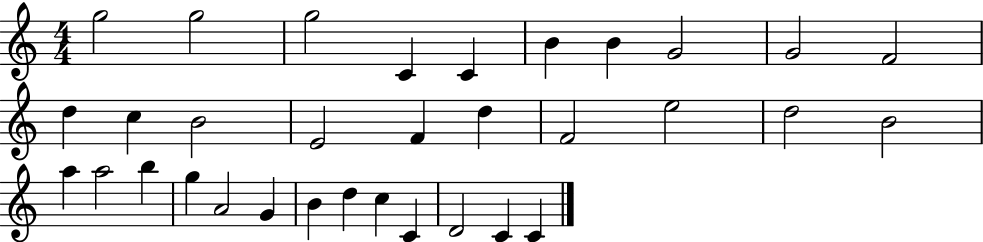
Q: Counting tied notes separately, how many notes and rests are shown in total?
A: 33